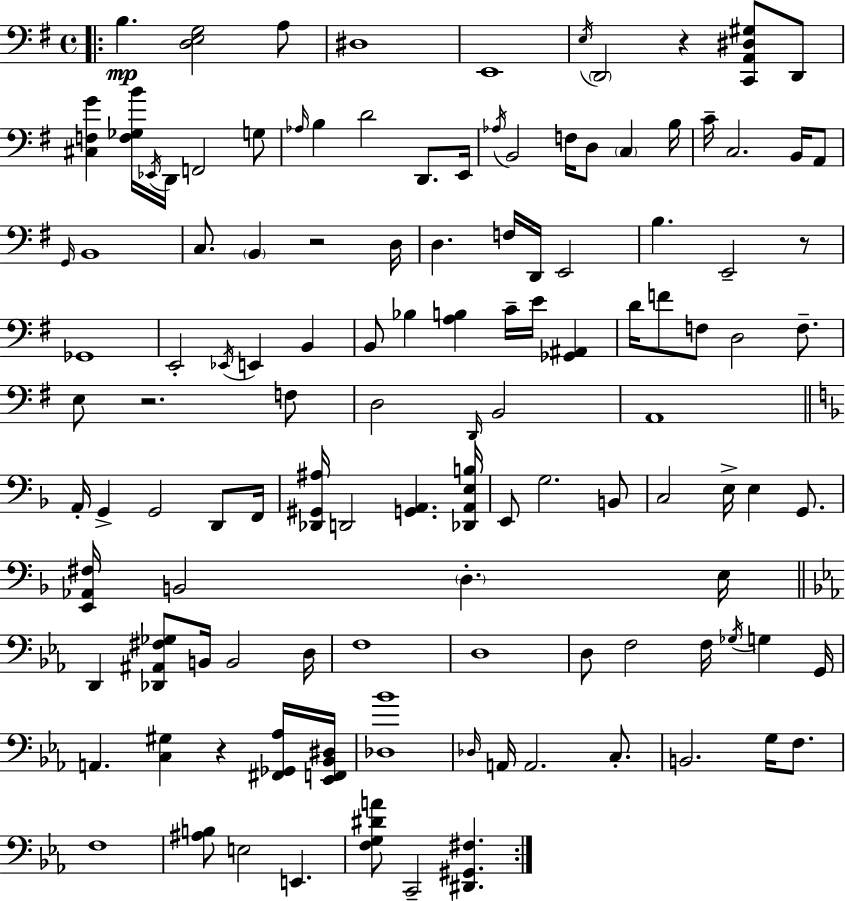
B3/q. [D3,E3,G3]/h A3/e D#3/w E2/w {E3/s} D2/h R/q [C2,A2,D#3,G#3]/e D2/e [C#3,F3,G4]/q [F3,Gb3,B4]/s {Eb2/s} D2/s F2/h G3/e {Ab3/s} B3/q D4/h D2/e. E2/s {Ab3/s} B2/h F3/s D3/e C3/q B3/s C4/s C3/h. B2/s A2/e {G2/s} B2/w C3/e. B2/q R/h D3/s D3/q. F3/s D2/s E2/h B3/q. E2/h R/e Gb2/w E2/h {Eb2/s} E2/q B2/q B2/e Bb3/q [A3,B3]/q C4/s E4/s [Gb2,A#2]/q D4/s F4/e F3/e D3/h F3/e. E3/e R/h. F3/e D3/h {D2/s} B2/h A2/w A2/s G2/q G2/h D2/e F2/s [Db2,G#2,A#3]/s D2/h [G2,A2]/q. [Db2,A2,E3,B3]/s E2/e G3/h. B2/e C3/h E3/s E3/q G2/e. [E2,Ab2,F#3]/s B2/h D3/q. E3/s D2/q [Db2,A#2,F#3,Gb3]/e B2/s B2/h D3/s F3/w D3/w D3/e F3/h F3/s {Gb3/s} G3/q G2/s A2/q. [C3,G#3]/q R/q [F#2,Gb2,Ab3]/s [Eb2,F2,Bb2,D#3]/s [Db3,Bb4]/w {Db3/s} A2/s A2/h. C3/e. B2/h. G3/s F3/e. F3/w [A#3,B3]/e E3/h E2/q. [F3,G3,D#4,A4]/e C2/h [D#2,G#2,F#3]/q.